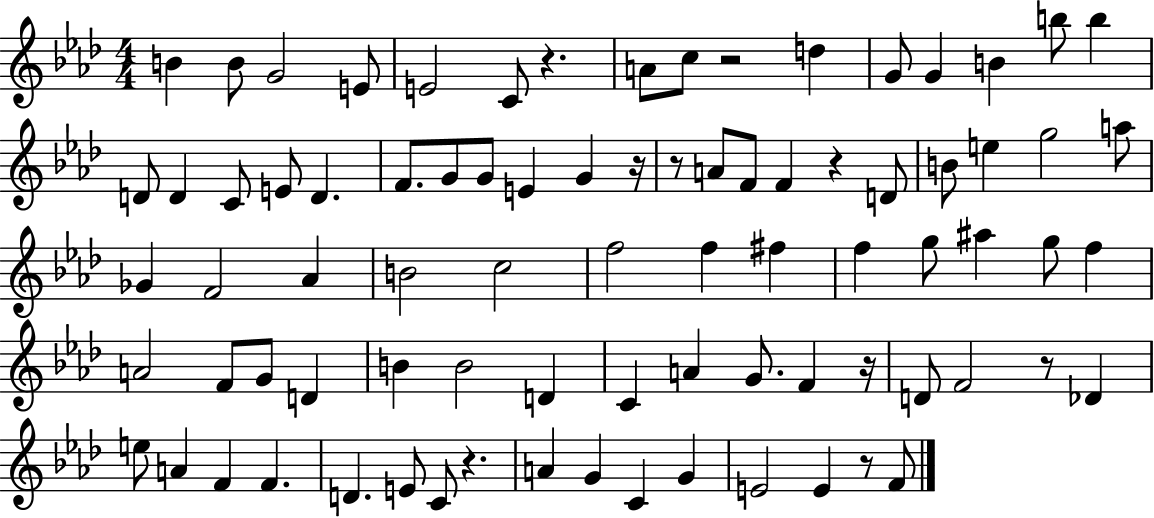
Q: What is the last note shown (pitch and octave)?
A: F4